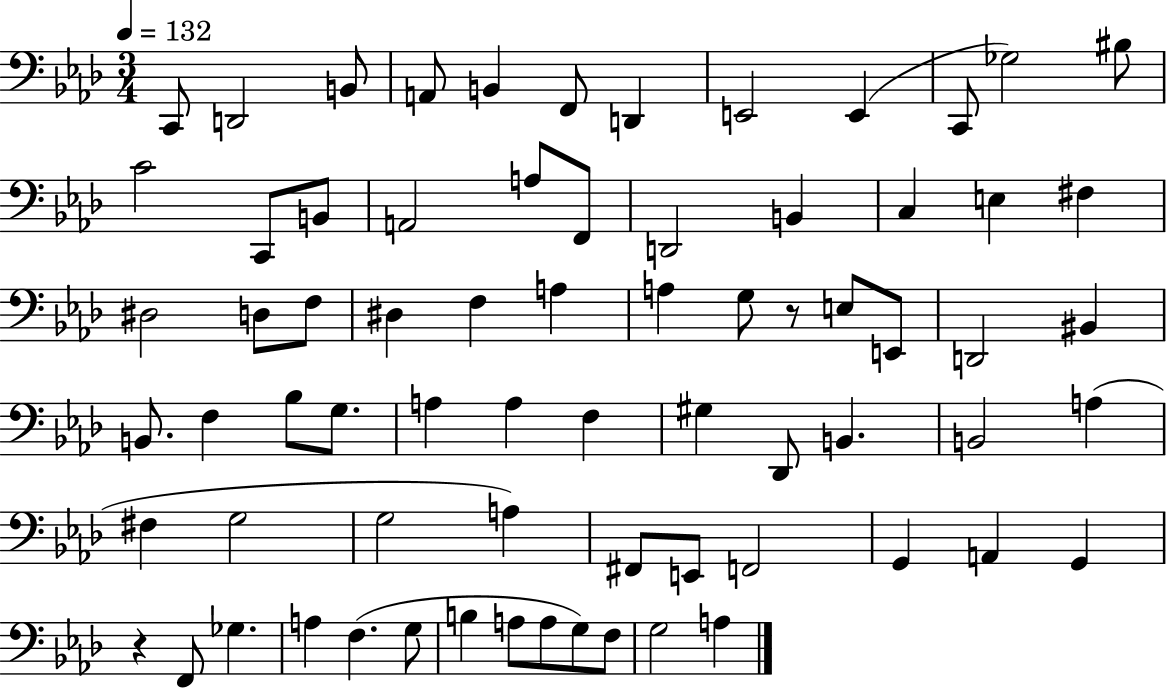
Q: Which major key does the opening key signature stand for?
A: Ab major